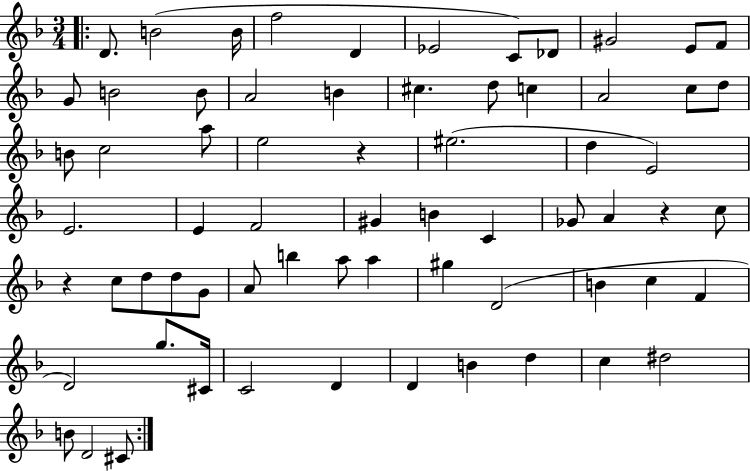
{
  \clef treble
  \numericTimeSignature
  \time 3/4
  \key f \major
  \repeat volta 2 { \bar ".|:" d'8. b'2( b'16 | f''2 d'4 | ees'2 c'8) des'8 | gis'2 e'8 f'8 | \break g'8 b'2 b'8 | a'2 b'4 | cis''4. d''8 c''4 | a'2 c''8 d''8 | \break b'8 c''2 a''8 | e''2 r4 | eis''2.( | d''4 e'2) | \break e'2. | e'4 f'2 | gis'4 b'4 c'4 | ges'8 a'4 r4 c''8 | \break r4 c''8 d''8 d''8 g'8 | a'8 b''4 a''8 a''4 | gis''4 d'2( | b'4 c''4 f'4 | \break d'2) g''8. cis'16 | c'2 d'4 | d'4 b'4 d''4 | c''4 dis''2 | \break b'8 d'2 cis'8 | }
}